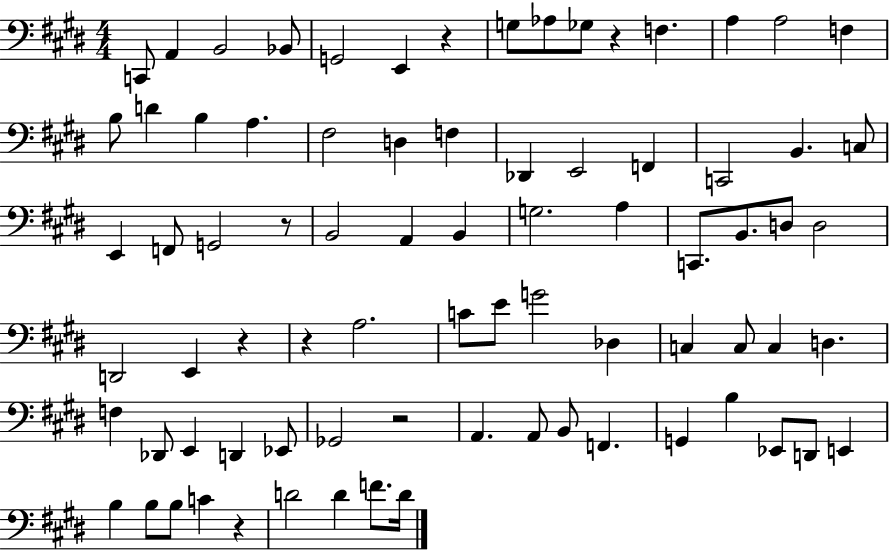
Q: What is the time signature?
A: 4/4